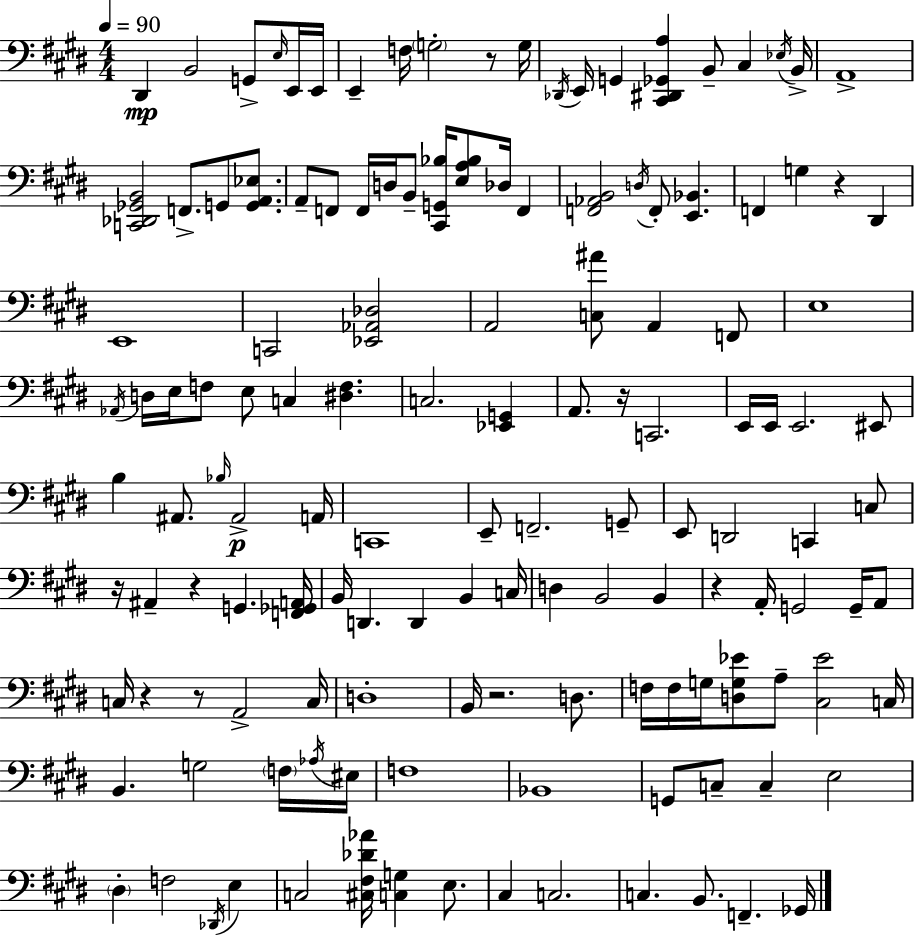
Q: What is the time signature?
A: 4/4